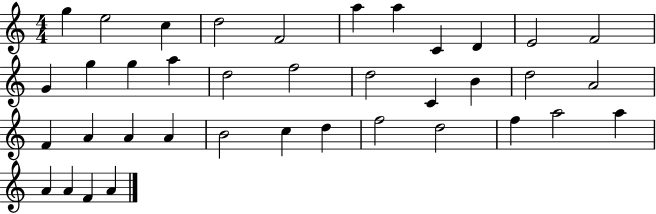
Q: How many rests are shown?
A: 0